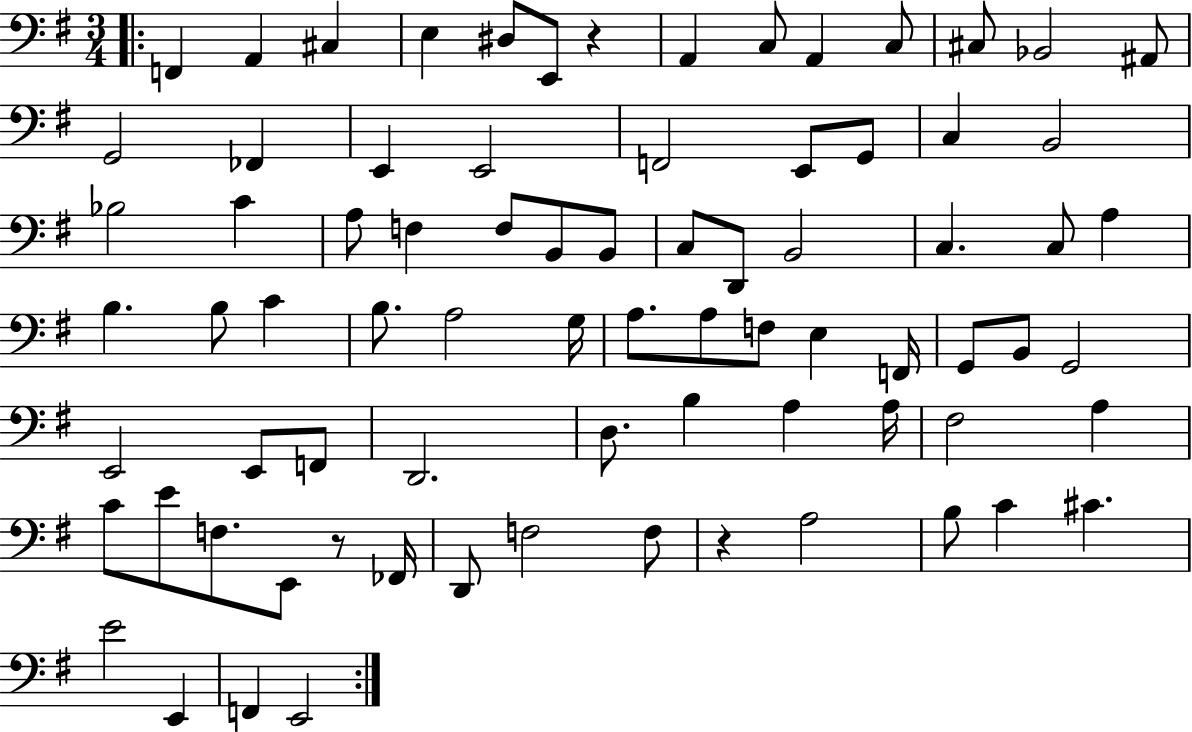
{
  \clef bass
  \numericTimeSignature
  \time 3/4
  \key g \major
  \repeat volta 2 { \bar ".|:" f,4 a,4 cis4 | e4 dis8 e,8 r4 | a,4 c8 a,4 c8 | cis8 bes,2 ais,8 | \break g,2 fes,4 | e,4 e,2 | f,2 e,8 g,8 | c4 b,2 | \break bes2 c'4 | a8 f4 f8 b,8 b,8 | c8 d,8 b,2 | c4. c8 a4 | \break b4. b8 c'4 | b8. a2 g16 | a8. a8 f8 e4 f,16 | g,8 b,8 g,2 | \break e,2 e,8 f,8 | d,2. | d8. b4 a4 a16 | fis2 a4 | \break c'8 e'8 f8. e,8 r8 fes,16 | d,8 f2 f8 | r4 a2 | b8 c'4 cis'4. | \break e'2 e,4 | f,4 e,2 | }
}